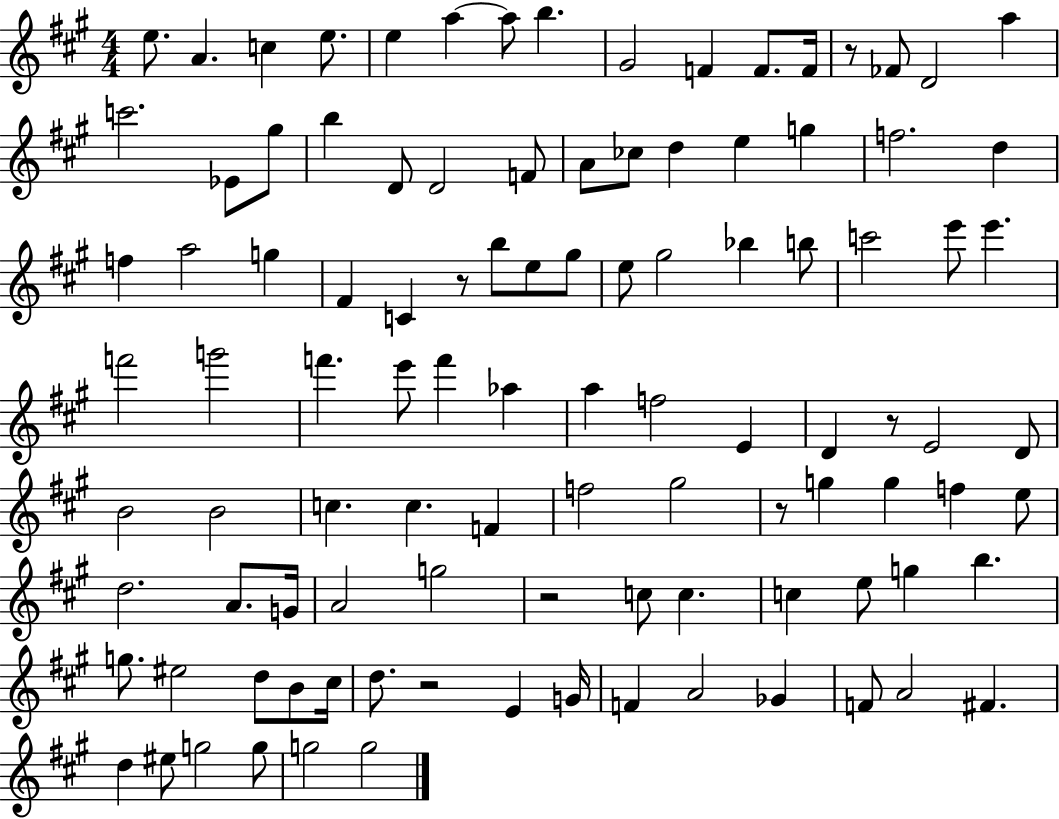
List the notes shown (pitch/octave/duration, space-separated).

E5/e. A4/q. C5/q E5/e. E5/q A5/q A5/e B5/q. G#4/h F4/q F4/e. F4/s R/e Fb4/e D4/h A5/q C6/h. Eb4/e G#5/e B5/q D4/e D4/h F4/e A4/e Cb5/e D5/q E5/q G5/q F5/h. D5/q F5/q A5/h G5/q F#4/q C4/q R/e B5/e E5/e G#5/e E5/e G#5/h Bb5/q B5/e C6/h E6/e E6/q. F6/h G6/h F6/q. E6/e F6/q Ab5/q A5/q F5/h E4/q D4/q R/e E4/h D4/e B4/h B4/h C5/q. C5/q. F4/q F5/h G#5/h R/e G5/q G5/q F5/q E5/e D5/h. A4/e. G4/s A4/h G5/h R/h C5/e C5/q. C5/q E5/e G5/q B5/q. G5/e. E#5/h D5/e B4/e C#5/s D5/e. R/h E4/q G4/s F4/q A4/h Gb4/q F4/e A4/h F#4/q. D5/q E#5/e G5/h G5/e G5/h G5/h